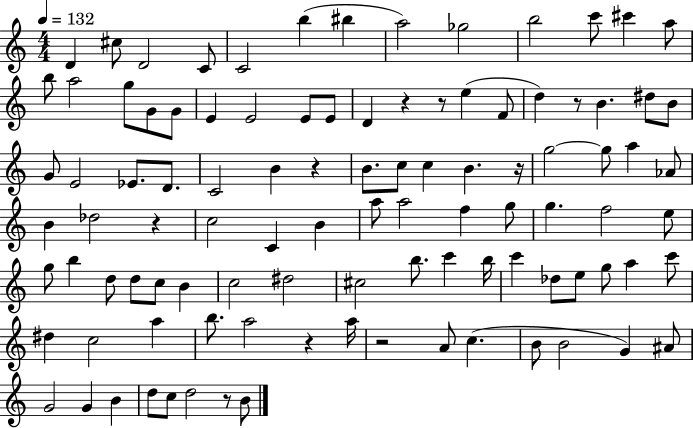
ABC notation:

X:1
T:
M:4/4
L:1/8
Q:1/4=132
K:C
D2 ^c D4 =C | C4 (b2 ^b2 | a4) _g4 | b4 c' ^c'2 a |
b a4 g G G | E2 E4 E E | D2 z2 z (e2 F | d2) z B3 ^d B |
G E4 _E3/2 D3/2 | C4 B2 z2 | B3/2 c c2 B3 z/2 | g4- g a2 _A |
B2 _d4 z2 | c4 C2 B2 | a a4 f2 g | g3 f4 e |
g b2 d d c B2 | c4 ^d4 | ^c4 b3/2 =c'2 b/2 | c'2 _d e g a2 c' |
^d2 c4 a2 | b3/2 a4 z2 a/2 | z4 A (c3 | B B4 G2) ^A |
G4 G2 B2 | d c d4 z B |]